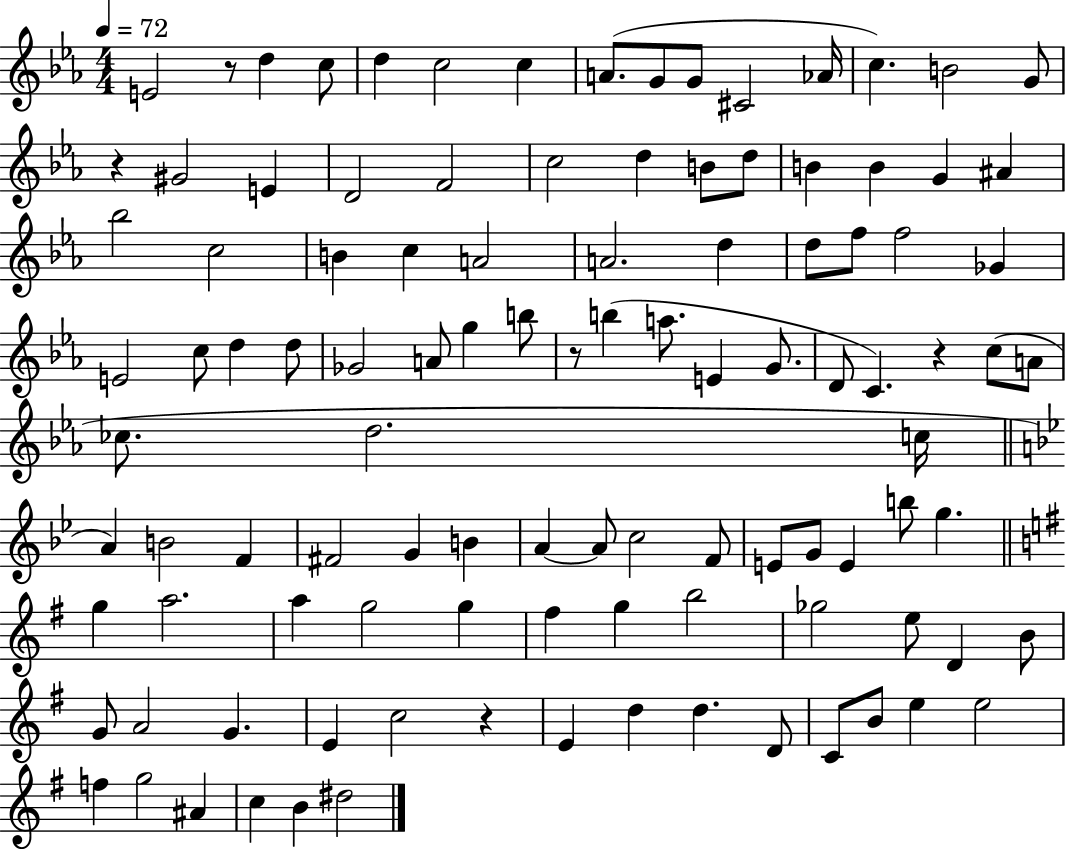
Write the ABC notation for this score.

X:1
T:
M:4/4
L:1/8
Q:1/4=72
K:Eb
=E4 z d2 c | d2 c4 c2 | (=A3/2 G G ^C4 _A/2 | c3) =B4 G |
z2 ^G4 =E2 | D4 F4 | c4 d2 =B d | =B2 =B2 G2 ^A2 |
b4 c4 | =B2 c2 =A4 | =A6 d2 | d f f4 _G2 |
=E4 c d2 d | _G4 =A =g2 =b | z (=b2 =a3/2 =E2 G3/2 | D C3) z2 (c =A |
_c3/2 d6 =c/2 ||
K:Bb
A2) =B4 F2 | ^F4 G2 =B2 | A2- A c4 F | =E G =E2 =b g3 ||
K:Em
g2 a6 | a2 g4 g2 | f2 g2 b4 | _g4 e D2 B |
G A4 G3 | E2 c4 z2 | E2 d2 d3 D | C B e2 e4 |
=f2 g4 ^A2 | c2 B2 ^d4 |]